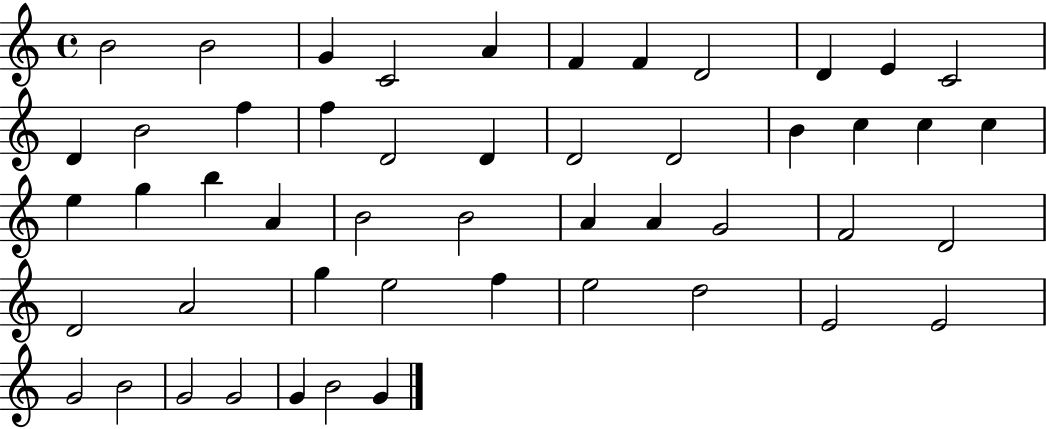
{
  \clef treble
  \time 4/4
  \defaultTimeSignature
  \key c \major
  b'2 b'2 | g'4 c'2 a'4 | f'4 f'4 d'2 | d'4 e'4 c'2 | \break d'4 b'2 f''4 | f''4 d'2 d'4 | d'2 d'2 | b'4 c''4 c''4 c''4 | \break e''4 g''4 b''4 a'4 | b'2 b'2 | a'4 a'4 g'2 | f'2 d'2 | \break d'2 a'2 | g''4 e''2 f''4 | e''2 d''2 | e'2 e'2 | \break g'2 b'2 | g'2 g'2 | g'4 b'2 g'4 | \bar "|."
}